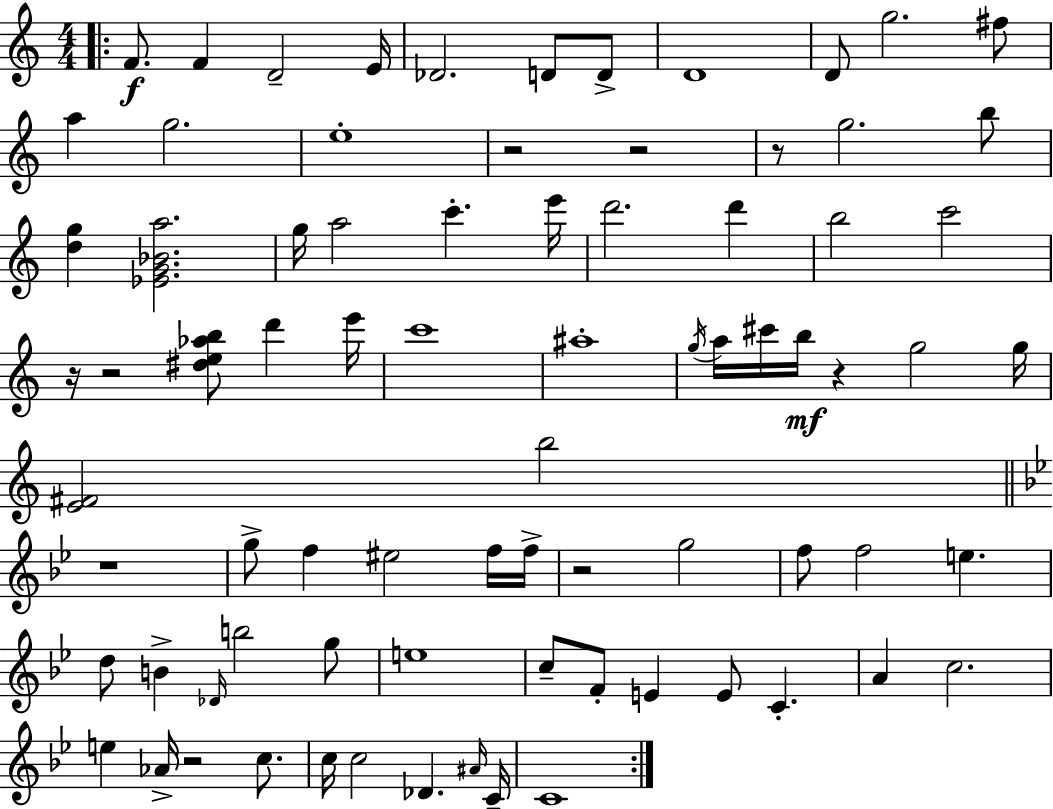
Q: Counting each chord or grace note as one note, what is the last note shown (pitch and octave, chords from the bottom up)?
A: C4